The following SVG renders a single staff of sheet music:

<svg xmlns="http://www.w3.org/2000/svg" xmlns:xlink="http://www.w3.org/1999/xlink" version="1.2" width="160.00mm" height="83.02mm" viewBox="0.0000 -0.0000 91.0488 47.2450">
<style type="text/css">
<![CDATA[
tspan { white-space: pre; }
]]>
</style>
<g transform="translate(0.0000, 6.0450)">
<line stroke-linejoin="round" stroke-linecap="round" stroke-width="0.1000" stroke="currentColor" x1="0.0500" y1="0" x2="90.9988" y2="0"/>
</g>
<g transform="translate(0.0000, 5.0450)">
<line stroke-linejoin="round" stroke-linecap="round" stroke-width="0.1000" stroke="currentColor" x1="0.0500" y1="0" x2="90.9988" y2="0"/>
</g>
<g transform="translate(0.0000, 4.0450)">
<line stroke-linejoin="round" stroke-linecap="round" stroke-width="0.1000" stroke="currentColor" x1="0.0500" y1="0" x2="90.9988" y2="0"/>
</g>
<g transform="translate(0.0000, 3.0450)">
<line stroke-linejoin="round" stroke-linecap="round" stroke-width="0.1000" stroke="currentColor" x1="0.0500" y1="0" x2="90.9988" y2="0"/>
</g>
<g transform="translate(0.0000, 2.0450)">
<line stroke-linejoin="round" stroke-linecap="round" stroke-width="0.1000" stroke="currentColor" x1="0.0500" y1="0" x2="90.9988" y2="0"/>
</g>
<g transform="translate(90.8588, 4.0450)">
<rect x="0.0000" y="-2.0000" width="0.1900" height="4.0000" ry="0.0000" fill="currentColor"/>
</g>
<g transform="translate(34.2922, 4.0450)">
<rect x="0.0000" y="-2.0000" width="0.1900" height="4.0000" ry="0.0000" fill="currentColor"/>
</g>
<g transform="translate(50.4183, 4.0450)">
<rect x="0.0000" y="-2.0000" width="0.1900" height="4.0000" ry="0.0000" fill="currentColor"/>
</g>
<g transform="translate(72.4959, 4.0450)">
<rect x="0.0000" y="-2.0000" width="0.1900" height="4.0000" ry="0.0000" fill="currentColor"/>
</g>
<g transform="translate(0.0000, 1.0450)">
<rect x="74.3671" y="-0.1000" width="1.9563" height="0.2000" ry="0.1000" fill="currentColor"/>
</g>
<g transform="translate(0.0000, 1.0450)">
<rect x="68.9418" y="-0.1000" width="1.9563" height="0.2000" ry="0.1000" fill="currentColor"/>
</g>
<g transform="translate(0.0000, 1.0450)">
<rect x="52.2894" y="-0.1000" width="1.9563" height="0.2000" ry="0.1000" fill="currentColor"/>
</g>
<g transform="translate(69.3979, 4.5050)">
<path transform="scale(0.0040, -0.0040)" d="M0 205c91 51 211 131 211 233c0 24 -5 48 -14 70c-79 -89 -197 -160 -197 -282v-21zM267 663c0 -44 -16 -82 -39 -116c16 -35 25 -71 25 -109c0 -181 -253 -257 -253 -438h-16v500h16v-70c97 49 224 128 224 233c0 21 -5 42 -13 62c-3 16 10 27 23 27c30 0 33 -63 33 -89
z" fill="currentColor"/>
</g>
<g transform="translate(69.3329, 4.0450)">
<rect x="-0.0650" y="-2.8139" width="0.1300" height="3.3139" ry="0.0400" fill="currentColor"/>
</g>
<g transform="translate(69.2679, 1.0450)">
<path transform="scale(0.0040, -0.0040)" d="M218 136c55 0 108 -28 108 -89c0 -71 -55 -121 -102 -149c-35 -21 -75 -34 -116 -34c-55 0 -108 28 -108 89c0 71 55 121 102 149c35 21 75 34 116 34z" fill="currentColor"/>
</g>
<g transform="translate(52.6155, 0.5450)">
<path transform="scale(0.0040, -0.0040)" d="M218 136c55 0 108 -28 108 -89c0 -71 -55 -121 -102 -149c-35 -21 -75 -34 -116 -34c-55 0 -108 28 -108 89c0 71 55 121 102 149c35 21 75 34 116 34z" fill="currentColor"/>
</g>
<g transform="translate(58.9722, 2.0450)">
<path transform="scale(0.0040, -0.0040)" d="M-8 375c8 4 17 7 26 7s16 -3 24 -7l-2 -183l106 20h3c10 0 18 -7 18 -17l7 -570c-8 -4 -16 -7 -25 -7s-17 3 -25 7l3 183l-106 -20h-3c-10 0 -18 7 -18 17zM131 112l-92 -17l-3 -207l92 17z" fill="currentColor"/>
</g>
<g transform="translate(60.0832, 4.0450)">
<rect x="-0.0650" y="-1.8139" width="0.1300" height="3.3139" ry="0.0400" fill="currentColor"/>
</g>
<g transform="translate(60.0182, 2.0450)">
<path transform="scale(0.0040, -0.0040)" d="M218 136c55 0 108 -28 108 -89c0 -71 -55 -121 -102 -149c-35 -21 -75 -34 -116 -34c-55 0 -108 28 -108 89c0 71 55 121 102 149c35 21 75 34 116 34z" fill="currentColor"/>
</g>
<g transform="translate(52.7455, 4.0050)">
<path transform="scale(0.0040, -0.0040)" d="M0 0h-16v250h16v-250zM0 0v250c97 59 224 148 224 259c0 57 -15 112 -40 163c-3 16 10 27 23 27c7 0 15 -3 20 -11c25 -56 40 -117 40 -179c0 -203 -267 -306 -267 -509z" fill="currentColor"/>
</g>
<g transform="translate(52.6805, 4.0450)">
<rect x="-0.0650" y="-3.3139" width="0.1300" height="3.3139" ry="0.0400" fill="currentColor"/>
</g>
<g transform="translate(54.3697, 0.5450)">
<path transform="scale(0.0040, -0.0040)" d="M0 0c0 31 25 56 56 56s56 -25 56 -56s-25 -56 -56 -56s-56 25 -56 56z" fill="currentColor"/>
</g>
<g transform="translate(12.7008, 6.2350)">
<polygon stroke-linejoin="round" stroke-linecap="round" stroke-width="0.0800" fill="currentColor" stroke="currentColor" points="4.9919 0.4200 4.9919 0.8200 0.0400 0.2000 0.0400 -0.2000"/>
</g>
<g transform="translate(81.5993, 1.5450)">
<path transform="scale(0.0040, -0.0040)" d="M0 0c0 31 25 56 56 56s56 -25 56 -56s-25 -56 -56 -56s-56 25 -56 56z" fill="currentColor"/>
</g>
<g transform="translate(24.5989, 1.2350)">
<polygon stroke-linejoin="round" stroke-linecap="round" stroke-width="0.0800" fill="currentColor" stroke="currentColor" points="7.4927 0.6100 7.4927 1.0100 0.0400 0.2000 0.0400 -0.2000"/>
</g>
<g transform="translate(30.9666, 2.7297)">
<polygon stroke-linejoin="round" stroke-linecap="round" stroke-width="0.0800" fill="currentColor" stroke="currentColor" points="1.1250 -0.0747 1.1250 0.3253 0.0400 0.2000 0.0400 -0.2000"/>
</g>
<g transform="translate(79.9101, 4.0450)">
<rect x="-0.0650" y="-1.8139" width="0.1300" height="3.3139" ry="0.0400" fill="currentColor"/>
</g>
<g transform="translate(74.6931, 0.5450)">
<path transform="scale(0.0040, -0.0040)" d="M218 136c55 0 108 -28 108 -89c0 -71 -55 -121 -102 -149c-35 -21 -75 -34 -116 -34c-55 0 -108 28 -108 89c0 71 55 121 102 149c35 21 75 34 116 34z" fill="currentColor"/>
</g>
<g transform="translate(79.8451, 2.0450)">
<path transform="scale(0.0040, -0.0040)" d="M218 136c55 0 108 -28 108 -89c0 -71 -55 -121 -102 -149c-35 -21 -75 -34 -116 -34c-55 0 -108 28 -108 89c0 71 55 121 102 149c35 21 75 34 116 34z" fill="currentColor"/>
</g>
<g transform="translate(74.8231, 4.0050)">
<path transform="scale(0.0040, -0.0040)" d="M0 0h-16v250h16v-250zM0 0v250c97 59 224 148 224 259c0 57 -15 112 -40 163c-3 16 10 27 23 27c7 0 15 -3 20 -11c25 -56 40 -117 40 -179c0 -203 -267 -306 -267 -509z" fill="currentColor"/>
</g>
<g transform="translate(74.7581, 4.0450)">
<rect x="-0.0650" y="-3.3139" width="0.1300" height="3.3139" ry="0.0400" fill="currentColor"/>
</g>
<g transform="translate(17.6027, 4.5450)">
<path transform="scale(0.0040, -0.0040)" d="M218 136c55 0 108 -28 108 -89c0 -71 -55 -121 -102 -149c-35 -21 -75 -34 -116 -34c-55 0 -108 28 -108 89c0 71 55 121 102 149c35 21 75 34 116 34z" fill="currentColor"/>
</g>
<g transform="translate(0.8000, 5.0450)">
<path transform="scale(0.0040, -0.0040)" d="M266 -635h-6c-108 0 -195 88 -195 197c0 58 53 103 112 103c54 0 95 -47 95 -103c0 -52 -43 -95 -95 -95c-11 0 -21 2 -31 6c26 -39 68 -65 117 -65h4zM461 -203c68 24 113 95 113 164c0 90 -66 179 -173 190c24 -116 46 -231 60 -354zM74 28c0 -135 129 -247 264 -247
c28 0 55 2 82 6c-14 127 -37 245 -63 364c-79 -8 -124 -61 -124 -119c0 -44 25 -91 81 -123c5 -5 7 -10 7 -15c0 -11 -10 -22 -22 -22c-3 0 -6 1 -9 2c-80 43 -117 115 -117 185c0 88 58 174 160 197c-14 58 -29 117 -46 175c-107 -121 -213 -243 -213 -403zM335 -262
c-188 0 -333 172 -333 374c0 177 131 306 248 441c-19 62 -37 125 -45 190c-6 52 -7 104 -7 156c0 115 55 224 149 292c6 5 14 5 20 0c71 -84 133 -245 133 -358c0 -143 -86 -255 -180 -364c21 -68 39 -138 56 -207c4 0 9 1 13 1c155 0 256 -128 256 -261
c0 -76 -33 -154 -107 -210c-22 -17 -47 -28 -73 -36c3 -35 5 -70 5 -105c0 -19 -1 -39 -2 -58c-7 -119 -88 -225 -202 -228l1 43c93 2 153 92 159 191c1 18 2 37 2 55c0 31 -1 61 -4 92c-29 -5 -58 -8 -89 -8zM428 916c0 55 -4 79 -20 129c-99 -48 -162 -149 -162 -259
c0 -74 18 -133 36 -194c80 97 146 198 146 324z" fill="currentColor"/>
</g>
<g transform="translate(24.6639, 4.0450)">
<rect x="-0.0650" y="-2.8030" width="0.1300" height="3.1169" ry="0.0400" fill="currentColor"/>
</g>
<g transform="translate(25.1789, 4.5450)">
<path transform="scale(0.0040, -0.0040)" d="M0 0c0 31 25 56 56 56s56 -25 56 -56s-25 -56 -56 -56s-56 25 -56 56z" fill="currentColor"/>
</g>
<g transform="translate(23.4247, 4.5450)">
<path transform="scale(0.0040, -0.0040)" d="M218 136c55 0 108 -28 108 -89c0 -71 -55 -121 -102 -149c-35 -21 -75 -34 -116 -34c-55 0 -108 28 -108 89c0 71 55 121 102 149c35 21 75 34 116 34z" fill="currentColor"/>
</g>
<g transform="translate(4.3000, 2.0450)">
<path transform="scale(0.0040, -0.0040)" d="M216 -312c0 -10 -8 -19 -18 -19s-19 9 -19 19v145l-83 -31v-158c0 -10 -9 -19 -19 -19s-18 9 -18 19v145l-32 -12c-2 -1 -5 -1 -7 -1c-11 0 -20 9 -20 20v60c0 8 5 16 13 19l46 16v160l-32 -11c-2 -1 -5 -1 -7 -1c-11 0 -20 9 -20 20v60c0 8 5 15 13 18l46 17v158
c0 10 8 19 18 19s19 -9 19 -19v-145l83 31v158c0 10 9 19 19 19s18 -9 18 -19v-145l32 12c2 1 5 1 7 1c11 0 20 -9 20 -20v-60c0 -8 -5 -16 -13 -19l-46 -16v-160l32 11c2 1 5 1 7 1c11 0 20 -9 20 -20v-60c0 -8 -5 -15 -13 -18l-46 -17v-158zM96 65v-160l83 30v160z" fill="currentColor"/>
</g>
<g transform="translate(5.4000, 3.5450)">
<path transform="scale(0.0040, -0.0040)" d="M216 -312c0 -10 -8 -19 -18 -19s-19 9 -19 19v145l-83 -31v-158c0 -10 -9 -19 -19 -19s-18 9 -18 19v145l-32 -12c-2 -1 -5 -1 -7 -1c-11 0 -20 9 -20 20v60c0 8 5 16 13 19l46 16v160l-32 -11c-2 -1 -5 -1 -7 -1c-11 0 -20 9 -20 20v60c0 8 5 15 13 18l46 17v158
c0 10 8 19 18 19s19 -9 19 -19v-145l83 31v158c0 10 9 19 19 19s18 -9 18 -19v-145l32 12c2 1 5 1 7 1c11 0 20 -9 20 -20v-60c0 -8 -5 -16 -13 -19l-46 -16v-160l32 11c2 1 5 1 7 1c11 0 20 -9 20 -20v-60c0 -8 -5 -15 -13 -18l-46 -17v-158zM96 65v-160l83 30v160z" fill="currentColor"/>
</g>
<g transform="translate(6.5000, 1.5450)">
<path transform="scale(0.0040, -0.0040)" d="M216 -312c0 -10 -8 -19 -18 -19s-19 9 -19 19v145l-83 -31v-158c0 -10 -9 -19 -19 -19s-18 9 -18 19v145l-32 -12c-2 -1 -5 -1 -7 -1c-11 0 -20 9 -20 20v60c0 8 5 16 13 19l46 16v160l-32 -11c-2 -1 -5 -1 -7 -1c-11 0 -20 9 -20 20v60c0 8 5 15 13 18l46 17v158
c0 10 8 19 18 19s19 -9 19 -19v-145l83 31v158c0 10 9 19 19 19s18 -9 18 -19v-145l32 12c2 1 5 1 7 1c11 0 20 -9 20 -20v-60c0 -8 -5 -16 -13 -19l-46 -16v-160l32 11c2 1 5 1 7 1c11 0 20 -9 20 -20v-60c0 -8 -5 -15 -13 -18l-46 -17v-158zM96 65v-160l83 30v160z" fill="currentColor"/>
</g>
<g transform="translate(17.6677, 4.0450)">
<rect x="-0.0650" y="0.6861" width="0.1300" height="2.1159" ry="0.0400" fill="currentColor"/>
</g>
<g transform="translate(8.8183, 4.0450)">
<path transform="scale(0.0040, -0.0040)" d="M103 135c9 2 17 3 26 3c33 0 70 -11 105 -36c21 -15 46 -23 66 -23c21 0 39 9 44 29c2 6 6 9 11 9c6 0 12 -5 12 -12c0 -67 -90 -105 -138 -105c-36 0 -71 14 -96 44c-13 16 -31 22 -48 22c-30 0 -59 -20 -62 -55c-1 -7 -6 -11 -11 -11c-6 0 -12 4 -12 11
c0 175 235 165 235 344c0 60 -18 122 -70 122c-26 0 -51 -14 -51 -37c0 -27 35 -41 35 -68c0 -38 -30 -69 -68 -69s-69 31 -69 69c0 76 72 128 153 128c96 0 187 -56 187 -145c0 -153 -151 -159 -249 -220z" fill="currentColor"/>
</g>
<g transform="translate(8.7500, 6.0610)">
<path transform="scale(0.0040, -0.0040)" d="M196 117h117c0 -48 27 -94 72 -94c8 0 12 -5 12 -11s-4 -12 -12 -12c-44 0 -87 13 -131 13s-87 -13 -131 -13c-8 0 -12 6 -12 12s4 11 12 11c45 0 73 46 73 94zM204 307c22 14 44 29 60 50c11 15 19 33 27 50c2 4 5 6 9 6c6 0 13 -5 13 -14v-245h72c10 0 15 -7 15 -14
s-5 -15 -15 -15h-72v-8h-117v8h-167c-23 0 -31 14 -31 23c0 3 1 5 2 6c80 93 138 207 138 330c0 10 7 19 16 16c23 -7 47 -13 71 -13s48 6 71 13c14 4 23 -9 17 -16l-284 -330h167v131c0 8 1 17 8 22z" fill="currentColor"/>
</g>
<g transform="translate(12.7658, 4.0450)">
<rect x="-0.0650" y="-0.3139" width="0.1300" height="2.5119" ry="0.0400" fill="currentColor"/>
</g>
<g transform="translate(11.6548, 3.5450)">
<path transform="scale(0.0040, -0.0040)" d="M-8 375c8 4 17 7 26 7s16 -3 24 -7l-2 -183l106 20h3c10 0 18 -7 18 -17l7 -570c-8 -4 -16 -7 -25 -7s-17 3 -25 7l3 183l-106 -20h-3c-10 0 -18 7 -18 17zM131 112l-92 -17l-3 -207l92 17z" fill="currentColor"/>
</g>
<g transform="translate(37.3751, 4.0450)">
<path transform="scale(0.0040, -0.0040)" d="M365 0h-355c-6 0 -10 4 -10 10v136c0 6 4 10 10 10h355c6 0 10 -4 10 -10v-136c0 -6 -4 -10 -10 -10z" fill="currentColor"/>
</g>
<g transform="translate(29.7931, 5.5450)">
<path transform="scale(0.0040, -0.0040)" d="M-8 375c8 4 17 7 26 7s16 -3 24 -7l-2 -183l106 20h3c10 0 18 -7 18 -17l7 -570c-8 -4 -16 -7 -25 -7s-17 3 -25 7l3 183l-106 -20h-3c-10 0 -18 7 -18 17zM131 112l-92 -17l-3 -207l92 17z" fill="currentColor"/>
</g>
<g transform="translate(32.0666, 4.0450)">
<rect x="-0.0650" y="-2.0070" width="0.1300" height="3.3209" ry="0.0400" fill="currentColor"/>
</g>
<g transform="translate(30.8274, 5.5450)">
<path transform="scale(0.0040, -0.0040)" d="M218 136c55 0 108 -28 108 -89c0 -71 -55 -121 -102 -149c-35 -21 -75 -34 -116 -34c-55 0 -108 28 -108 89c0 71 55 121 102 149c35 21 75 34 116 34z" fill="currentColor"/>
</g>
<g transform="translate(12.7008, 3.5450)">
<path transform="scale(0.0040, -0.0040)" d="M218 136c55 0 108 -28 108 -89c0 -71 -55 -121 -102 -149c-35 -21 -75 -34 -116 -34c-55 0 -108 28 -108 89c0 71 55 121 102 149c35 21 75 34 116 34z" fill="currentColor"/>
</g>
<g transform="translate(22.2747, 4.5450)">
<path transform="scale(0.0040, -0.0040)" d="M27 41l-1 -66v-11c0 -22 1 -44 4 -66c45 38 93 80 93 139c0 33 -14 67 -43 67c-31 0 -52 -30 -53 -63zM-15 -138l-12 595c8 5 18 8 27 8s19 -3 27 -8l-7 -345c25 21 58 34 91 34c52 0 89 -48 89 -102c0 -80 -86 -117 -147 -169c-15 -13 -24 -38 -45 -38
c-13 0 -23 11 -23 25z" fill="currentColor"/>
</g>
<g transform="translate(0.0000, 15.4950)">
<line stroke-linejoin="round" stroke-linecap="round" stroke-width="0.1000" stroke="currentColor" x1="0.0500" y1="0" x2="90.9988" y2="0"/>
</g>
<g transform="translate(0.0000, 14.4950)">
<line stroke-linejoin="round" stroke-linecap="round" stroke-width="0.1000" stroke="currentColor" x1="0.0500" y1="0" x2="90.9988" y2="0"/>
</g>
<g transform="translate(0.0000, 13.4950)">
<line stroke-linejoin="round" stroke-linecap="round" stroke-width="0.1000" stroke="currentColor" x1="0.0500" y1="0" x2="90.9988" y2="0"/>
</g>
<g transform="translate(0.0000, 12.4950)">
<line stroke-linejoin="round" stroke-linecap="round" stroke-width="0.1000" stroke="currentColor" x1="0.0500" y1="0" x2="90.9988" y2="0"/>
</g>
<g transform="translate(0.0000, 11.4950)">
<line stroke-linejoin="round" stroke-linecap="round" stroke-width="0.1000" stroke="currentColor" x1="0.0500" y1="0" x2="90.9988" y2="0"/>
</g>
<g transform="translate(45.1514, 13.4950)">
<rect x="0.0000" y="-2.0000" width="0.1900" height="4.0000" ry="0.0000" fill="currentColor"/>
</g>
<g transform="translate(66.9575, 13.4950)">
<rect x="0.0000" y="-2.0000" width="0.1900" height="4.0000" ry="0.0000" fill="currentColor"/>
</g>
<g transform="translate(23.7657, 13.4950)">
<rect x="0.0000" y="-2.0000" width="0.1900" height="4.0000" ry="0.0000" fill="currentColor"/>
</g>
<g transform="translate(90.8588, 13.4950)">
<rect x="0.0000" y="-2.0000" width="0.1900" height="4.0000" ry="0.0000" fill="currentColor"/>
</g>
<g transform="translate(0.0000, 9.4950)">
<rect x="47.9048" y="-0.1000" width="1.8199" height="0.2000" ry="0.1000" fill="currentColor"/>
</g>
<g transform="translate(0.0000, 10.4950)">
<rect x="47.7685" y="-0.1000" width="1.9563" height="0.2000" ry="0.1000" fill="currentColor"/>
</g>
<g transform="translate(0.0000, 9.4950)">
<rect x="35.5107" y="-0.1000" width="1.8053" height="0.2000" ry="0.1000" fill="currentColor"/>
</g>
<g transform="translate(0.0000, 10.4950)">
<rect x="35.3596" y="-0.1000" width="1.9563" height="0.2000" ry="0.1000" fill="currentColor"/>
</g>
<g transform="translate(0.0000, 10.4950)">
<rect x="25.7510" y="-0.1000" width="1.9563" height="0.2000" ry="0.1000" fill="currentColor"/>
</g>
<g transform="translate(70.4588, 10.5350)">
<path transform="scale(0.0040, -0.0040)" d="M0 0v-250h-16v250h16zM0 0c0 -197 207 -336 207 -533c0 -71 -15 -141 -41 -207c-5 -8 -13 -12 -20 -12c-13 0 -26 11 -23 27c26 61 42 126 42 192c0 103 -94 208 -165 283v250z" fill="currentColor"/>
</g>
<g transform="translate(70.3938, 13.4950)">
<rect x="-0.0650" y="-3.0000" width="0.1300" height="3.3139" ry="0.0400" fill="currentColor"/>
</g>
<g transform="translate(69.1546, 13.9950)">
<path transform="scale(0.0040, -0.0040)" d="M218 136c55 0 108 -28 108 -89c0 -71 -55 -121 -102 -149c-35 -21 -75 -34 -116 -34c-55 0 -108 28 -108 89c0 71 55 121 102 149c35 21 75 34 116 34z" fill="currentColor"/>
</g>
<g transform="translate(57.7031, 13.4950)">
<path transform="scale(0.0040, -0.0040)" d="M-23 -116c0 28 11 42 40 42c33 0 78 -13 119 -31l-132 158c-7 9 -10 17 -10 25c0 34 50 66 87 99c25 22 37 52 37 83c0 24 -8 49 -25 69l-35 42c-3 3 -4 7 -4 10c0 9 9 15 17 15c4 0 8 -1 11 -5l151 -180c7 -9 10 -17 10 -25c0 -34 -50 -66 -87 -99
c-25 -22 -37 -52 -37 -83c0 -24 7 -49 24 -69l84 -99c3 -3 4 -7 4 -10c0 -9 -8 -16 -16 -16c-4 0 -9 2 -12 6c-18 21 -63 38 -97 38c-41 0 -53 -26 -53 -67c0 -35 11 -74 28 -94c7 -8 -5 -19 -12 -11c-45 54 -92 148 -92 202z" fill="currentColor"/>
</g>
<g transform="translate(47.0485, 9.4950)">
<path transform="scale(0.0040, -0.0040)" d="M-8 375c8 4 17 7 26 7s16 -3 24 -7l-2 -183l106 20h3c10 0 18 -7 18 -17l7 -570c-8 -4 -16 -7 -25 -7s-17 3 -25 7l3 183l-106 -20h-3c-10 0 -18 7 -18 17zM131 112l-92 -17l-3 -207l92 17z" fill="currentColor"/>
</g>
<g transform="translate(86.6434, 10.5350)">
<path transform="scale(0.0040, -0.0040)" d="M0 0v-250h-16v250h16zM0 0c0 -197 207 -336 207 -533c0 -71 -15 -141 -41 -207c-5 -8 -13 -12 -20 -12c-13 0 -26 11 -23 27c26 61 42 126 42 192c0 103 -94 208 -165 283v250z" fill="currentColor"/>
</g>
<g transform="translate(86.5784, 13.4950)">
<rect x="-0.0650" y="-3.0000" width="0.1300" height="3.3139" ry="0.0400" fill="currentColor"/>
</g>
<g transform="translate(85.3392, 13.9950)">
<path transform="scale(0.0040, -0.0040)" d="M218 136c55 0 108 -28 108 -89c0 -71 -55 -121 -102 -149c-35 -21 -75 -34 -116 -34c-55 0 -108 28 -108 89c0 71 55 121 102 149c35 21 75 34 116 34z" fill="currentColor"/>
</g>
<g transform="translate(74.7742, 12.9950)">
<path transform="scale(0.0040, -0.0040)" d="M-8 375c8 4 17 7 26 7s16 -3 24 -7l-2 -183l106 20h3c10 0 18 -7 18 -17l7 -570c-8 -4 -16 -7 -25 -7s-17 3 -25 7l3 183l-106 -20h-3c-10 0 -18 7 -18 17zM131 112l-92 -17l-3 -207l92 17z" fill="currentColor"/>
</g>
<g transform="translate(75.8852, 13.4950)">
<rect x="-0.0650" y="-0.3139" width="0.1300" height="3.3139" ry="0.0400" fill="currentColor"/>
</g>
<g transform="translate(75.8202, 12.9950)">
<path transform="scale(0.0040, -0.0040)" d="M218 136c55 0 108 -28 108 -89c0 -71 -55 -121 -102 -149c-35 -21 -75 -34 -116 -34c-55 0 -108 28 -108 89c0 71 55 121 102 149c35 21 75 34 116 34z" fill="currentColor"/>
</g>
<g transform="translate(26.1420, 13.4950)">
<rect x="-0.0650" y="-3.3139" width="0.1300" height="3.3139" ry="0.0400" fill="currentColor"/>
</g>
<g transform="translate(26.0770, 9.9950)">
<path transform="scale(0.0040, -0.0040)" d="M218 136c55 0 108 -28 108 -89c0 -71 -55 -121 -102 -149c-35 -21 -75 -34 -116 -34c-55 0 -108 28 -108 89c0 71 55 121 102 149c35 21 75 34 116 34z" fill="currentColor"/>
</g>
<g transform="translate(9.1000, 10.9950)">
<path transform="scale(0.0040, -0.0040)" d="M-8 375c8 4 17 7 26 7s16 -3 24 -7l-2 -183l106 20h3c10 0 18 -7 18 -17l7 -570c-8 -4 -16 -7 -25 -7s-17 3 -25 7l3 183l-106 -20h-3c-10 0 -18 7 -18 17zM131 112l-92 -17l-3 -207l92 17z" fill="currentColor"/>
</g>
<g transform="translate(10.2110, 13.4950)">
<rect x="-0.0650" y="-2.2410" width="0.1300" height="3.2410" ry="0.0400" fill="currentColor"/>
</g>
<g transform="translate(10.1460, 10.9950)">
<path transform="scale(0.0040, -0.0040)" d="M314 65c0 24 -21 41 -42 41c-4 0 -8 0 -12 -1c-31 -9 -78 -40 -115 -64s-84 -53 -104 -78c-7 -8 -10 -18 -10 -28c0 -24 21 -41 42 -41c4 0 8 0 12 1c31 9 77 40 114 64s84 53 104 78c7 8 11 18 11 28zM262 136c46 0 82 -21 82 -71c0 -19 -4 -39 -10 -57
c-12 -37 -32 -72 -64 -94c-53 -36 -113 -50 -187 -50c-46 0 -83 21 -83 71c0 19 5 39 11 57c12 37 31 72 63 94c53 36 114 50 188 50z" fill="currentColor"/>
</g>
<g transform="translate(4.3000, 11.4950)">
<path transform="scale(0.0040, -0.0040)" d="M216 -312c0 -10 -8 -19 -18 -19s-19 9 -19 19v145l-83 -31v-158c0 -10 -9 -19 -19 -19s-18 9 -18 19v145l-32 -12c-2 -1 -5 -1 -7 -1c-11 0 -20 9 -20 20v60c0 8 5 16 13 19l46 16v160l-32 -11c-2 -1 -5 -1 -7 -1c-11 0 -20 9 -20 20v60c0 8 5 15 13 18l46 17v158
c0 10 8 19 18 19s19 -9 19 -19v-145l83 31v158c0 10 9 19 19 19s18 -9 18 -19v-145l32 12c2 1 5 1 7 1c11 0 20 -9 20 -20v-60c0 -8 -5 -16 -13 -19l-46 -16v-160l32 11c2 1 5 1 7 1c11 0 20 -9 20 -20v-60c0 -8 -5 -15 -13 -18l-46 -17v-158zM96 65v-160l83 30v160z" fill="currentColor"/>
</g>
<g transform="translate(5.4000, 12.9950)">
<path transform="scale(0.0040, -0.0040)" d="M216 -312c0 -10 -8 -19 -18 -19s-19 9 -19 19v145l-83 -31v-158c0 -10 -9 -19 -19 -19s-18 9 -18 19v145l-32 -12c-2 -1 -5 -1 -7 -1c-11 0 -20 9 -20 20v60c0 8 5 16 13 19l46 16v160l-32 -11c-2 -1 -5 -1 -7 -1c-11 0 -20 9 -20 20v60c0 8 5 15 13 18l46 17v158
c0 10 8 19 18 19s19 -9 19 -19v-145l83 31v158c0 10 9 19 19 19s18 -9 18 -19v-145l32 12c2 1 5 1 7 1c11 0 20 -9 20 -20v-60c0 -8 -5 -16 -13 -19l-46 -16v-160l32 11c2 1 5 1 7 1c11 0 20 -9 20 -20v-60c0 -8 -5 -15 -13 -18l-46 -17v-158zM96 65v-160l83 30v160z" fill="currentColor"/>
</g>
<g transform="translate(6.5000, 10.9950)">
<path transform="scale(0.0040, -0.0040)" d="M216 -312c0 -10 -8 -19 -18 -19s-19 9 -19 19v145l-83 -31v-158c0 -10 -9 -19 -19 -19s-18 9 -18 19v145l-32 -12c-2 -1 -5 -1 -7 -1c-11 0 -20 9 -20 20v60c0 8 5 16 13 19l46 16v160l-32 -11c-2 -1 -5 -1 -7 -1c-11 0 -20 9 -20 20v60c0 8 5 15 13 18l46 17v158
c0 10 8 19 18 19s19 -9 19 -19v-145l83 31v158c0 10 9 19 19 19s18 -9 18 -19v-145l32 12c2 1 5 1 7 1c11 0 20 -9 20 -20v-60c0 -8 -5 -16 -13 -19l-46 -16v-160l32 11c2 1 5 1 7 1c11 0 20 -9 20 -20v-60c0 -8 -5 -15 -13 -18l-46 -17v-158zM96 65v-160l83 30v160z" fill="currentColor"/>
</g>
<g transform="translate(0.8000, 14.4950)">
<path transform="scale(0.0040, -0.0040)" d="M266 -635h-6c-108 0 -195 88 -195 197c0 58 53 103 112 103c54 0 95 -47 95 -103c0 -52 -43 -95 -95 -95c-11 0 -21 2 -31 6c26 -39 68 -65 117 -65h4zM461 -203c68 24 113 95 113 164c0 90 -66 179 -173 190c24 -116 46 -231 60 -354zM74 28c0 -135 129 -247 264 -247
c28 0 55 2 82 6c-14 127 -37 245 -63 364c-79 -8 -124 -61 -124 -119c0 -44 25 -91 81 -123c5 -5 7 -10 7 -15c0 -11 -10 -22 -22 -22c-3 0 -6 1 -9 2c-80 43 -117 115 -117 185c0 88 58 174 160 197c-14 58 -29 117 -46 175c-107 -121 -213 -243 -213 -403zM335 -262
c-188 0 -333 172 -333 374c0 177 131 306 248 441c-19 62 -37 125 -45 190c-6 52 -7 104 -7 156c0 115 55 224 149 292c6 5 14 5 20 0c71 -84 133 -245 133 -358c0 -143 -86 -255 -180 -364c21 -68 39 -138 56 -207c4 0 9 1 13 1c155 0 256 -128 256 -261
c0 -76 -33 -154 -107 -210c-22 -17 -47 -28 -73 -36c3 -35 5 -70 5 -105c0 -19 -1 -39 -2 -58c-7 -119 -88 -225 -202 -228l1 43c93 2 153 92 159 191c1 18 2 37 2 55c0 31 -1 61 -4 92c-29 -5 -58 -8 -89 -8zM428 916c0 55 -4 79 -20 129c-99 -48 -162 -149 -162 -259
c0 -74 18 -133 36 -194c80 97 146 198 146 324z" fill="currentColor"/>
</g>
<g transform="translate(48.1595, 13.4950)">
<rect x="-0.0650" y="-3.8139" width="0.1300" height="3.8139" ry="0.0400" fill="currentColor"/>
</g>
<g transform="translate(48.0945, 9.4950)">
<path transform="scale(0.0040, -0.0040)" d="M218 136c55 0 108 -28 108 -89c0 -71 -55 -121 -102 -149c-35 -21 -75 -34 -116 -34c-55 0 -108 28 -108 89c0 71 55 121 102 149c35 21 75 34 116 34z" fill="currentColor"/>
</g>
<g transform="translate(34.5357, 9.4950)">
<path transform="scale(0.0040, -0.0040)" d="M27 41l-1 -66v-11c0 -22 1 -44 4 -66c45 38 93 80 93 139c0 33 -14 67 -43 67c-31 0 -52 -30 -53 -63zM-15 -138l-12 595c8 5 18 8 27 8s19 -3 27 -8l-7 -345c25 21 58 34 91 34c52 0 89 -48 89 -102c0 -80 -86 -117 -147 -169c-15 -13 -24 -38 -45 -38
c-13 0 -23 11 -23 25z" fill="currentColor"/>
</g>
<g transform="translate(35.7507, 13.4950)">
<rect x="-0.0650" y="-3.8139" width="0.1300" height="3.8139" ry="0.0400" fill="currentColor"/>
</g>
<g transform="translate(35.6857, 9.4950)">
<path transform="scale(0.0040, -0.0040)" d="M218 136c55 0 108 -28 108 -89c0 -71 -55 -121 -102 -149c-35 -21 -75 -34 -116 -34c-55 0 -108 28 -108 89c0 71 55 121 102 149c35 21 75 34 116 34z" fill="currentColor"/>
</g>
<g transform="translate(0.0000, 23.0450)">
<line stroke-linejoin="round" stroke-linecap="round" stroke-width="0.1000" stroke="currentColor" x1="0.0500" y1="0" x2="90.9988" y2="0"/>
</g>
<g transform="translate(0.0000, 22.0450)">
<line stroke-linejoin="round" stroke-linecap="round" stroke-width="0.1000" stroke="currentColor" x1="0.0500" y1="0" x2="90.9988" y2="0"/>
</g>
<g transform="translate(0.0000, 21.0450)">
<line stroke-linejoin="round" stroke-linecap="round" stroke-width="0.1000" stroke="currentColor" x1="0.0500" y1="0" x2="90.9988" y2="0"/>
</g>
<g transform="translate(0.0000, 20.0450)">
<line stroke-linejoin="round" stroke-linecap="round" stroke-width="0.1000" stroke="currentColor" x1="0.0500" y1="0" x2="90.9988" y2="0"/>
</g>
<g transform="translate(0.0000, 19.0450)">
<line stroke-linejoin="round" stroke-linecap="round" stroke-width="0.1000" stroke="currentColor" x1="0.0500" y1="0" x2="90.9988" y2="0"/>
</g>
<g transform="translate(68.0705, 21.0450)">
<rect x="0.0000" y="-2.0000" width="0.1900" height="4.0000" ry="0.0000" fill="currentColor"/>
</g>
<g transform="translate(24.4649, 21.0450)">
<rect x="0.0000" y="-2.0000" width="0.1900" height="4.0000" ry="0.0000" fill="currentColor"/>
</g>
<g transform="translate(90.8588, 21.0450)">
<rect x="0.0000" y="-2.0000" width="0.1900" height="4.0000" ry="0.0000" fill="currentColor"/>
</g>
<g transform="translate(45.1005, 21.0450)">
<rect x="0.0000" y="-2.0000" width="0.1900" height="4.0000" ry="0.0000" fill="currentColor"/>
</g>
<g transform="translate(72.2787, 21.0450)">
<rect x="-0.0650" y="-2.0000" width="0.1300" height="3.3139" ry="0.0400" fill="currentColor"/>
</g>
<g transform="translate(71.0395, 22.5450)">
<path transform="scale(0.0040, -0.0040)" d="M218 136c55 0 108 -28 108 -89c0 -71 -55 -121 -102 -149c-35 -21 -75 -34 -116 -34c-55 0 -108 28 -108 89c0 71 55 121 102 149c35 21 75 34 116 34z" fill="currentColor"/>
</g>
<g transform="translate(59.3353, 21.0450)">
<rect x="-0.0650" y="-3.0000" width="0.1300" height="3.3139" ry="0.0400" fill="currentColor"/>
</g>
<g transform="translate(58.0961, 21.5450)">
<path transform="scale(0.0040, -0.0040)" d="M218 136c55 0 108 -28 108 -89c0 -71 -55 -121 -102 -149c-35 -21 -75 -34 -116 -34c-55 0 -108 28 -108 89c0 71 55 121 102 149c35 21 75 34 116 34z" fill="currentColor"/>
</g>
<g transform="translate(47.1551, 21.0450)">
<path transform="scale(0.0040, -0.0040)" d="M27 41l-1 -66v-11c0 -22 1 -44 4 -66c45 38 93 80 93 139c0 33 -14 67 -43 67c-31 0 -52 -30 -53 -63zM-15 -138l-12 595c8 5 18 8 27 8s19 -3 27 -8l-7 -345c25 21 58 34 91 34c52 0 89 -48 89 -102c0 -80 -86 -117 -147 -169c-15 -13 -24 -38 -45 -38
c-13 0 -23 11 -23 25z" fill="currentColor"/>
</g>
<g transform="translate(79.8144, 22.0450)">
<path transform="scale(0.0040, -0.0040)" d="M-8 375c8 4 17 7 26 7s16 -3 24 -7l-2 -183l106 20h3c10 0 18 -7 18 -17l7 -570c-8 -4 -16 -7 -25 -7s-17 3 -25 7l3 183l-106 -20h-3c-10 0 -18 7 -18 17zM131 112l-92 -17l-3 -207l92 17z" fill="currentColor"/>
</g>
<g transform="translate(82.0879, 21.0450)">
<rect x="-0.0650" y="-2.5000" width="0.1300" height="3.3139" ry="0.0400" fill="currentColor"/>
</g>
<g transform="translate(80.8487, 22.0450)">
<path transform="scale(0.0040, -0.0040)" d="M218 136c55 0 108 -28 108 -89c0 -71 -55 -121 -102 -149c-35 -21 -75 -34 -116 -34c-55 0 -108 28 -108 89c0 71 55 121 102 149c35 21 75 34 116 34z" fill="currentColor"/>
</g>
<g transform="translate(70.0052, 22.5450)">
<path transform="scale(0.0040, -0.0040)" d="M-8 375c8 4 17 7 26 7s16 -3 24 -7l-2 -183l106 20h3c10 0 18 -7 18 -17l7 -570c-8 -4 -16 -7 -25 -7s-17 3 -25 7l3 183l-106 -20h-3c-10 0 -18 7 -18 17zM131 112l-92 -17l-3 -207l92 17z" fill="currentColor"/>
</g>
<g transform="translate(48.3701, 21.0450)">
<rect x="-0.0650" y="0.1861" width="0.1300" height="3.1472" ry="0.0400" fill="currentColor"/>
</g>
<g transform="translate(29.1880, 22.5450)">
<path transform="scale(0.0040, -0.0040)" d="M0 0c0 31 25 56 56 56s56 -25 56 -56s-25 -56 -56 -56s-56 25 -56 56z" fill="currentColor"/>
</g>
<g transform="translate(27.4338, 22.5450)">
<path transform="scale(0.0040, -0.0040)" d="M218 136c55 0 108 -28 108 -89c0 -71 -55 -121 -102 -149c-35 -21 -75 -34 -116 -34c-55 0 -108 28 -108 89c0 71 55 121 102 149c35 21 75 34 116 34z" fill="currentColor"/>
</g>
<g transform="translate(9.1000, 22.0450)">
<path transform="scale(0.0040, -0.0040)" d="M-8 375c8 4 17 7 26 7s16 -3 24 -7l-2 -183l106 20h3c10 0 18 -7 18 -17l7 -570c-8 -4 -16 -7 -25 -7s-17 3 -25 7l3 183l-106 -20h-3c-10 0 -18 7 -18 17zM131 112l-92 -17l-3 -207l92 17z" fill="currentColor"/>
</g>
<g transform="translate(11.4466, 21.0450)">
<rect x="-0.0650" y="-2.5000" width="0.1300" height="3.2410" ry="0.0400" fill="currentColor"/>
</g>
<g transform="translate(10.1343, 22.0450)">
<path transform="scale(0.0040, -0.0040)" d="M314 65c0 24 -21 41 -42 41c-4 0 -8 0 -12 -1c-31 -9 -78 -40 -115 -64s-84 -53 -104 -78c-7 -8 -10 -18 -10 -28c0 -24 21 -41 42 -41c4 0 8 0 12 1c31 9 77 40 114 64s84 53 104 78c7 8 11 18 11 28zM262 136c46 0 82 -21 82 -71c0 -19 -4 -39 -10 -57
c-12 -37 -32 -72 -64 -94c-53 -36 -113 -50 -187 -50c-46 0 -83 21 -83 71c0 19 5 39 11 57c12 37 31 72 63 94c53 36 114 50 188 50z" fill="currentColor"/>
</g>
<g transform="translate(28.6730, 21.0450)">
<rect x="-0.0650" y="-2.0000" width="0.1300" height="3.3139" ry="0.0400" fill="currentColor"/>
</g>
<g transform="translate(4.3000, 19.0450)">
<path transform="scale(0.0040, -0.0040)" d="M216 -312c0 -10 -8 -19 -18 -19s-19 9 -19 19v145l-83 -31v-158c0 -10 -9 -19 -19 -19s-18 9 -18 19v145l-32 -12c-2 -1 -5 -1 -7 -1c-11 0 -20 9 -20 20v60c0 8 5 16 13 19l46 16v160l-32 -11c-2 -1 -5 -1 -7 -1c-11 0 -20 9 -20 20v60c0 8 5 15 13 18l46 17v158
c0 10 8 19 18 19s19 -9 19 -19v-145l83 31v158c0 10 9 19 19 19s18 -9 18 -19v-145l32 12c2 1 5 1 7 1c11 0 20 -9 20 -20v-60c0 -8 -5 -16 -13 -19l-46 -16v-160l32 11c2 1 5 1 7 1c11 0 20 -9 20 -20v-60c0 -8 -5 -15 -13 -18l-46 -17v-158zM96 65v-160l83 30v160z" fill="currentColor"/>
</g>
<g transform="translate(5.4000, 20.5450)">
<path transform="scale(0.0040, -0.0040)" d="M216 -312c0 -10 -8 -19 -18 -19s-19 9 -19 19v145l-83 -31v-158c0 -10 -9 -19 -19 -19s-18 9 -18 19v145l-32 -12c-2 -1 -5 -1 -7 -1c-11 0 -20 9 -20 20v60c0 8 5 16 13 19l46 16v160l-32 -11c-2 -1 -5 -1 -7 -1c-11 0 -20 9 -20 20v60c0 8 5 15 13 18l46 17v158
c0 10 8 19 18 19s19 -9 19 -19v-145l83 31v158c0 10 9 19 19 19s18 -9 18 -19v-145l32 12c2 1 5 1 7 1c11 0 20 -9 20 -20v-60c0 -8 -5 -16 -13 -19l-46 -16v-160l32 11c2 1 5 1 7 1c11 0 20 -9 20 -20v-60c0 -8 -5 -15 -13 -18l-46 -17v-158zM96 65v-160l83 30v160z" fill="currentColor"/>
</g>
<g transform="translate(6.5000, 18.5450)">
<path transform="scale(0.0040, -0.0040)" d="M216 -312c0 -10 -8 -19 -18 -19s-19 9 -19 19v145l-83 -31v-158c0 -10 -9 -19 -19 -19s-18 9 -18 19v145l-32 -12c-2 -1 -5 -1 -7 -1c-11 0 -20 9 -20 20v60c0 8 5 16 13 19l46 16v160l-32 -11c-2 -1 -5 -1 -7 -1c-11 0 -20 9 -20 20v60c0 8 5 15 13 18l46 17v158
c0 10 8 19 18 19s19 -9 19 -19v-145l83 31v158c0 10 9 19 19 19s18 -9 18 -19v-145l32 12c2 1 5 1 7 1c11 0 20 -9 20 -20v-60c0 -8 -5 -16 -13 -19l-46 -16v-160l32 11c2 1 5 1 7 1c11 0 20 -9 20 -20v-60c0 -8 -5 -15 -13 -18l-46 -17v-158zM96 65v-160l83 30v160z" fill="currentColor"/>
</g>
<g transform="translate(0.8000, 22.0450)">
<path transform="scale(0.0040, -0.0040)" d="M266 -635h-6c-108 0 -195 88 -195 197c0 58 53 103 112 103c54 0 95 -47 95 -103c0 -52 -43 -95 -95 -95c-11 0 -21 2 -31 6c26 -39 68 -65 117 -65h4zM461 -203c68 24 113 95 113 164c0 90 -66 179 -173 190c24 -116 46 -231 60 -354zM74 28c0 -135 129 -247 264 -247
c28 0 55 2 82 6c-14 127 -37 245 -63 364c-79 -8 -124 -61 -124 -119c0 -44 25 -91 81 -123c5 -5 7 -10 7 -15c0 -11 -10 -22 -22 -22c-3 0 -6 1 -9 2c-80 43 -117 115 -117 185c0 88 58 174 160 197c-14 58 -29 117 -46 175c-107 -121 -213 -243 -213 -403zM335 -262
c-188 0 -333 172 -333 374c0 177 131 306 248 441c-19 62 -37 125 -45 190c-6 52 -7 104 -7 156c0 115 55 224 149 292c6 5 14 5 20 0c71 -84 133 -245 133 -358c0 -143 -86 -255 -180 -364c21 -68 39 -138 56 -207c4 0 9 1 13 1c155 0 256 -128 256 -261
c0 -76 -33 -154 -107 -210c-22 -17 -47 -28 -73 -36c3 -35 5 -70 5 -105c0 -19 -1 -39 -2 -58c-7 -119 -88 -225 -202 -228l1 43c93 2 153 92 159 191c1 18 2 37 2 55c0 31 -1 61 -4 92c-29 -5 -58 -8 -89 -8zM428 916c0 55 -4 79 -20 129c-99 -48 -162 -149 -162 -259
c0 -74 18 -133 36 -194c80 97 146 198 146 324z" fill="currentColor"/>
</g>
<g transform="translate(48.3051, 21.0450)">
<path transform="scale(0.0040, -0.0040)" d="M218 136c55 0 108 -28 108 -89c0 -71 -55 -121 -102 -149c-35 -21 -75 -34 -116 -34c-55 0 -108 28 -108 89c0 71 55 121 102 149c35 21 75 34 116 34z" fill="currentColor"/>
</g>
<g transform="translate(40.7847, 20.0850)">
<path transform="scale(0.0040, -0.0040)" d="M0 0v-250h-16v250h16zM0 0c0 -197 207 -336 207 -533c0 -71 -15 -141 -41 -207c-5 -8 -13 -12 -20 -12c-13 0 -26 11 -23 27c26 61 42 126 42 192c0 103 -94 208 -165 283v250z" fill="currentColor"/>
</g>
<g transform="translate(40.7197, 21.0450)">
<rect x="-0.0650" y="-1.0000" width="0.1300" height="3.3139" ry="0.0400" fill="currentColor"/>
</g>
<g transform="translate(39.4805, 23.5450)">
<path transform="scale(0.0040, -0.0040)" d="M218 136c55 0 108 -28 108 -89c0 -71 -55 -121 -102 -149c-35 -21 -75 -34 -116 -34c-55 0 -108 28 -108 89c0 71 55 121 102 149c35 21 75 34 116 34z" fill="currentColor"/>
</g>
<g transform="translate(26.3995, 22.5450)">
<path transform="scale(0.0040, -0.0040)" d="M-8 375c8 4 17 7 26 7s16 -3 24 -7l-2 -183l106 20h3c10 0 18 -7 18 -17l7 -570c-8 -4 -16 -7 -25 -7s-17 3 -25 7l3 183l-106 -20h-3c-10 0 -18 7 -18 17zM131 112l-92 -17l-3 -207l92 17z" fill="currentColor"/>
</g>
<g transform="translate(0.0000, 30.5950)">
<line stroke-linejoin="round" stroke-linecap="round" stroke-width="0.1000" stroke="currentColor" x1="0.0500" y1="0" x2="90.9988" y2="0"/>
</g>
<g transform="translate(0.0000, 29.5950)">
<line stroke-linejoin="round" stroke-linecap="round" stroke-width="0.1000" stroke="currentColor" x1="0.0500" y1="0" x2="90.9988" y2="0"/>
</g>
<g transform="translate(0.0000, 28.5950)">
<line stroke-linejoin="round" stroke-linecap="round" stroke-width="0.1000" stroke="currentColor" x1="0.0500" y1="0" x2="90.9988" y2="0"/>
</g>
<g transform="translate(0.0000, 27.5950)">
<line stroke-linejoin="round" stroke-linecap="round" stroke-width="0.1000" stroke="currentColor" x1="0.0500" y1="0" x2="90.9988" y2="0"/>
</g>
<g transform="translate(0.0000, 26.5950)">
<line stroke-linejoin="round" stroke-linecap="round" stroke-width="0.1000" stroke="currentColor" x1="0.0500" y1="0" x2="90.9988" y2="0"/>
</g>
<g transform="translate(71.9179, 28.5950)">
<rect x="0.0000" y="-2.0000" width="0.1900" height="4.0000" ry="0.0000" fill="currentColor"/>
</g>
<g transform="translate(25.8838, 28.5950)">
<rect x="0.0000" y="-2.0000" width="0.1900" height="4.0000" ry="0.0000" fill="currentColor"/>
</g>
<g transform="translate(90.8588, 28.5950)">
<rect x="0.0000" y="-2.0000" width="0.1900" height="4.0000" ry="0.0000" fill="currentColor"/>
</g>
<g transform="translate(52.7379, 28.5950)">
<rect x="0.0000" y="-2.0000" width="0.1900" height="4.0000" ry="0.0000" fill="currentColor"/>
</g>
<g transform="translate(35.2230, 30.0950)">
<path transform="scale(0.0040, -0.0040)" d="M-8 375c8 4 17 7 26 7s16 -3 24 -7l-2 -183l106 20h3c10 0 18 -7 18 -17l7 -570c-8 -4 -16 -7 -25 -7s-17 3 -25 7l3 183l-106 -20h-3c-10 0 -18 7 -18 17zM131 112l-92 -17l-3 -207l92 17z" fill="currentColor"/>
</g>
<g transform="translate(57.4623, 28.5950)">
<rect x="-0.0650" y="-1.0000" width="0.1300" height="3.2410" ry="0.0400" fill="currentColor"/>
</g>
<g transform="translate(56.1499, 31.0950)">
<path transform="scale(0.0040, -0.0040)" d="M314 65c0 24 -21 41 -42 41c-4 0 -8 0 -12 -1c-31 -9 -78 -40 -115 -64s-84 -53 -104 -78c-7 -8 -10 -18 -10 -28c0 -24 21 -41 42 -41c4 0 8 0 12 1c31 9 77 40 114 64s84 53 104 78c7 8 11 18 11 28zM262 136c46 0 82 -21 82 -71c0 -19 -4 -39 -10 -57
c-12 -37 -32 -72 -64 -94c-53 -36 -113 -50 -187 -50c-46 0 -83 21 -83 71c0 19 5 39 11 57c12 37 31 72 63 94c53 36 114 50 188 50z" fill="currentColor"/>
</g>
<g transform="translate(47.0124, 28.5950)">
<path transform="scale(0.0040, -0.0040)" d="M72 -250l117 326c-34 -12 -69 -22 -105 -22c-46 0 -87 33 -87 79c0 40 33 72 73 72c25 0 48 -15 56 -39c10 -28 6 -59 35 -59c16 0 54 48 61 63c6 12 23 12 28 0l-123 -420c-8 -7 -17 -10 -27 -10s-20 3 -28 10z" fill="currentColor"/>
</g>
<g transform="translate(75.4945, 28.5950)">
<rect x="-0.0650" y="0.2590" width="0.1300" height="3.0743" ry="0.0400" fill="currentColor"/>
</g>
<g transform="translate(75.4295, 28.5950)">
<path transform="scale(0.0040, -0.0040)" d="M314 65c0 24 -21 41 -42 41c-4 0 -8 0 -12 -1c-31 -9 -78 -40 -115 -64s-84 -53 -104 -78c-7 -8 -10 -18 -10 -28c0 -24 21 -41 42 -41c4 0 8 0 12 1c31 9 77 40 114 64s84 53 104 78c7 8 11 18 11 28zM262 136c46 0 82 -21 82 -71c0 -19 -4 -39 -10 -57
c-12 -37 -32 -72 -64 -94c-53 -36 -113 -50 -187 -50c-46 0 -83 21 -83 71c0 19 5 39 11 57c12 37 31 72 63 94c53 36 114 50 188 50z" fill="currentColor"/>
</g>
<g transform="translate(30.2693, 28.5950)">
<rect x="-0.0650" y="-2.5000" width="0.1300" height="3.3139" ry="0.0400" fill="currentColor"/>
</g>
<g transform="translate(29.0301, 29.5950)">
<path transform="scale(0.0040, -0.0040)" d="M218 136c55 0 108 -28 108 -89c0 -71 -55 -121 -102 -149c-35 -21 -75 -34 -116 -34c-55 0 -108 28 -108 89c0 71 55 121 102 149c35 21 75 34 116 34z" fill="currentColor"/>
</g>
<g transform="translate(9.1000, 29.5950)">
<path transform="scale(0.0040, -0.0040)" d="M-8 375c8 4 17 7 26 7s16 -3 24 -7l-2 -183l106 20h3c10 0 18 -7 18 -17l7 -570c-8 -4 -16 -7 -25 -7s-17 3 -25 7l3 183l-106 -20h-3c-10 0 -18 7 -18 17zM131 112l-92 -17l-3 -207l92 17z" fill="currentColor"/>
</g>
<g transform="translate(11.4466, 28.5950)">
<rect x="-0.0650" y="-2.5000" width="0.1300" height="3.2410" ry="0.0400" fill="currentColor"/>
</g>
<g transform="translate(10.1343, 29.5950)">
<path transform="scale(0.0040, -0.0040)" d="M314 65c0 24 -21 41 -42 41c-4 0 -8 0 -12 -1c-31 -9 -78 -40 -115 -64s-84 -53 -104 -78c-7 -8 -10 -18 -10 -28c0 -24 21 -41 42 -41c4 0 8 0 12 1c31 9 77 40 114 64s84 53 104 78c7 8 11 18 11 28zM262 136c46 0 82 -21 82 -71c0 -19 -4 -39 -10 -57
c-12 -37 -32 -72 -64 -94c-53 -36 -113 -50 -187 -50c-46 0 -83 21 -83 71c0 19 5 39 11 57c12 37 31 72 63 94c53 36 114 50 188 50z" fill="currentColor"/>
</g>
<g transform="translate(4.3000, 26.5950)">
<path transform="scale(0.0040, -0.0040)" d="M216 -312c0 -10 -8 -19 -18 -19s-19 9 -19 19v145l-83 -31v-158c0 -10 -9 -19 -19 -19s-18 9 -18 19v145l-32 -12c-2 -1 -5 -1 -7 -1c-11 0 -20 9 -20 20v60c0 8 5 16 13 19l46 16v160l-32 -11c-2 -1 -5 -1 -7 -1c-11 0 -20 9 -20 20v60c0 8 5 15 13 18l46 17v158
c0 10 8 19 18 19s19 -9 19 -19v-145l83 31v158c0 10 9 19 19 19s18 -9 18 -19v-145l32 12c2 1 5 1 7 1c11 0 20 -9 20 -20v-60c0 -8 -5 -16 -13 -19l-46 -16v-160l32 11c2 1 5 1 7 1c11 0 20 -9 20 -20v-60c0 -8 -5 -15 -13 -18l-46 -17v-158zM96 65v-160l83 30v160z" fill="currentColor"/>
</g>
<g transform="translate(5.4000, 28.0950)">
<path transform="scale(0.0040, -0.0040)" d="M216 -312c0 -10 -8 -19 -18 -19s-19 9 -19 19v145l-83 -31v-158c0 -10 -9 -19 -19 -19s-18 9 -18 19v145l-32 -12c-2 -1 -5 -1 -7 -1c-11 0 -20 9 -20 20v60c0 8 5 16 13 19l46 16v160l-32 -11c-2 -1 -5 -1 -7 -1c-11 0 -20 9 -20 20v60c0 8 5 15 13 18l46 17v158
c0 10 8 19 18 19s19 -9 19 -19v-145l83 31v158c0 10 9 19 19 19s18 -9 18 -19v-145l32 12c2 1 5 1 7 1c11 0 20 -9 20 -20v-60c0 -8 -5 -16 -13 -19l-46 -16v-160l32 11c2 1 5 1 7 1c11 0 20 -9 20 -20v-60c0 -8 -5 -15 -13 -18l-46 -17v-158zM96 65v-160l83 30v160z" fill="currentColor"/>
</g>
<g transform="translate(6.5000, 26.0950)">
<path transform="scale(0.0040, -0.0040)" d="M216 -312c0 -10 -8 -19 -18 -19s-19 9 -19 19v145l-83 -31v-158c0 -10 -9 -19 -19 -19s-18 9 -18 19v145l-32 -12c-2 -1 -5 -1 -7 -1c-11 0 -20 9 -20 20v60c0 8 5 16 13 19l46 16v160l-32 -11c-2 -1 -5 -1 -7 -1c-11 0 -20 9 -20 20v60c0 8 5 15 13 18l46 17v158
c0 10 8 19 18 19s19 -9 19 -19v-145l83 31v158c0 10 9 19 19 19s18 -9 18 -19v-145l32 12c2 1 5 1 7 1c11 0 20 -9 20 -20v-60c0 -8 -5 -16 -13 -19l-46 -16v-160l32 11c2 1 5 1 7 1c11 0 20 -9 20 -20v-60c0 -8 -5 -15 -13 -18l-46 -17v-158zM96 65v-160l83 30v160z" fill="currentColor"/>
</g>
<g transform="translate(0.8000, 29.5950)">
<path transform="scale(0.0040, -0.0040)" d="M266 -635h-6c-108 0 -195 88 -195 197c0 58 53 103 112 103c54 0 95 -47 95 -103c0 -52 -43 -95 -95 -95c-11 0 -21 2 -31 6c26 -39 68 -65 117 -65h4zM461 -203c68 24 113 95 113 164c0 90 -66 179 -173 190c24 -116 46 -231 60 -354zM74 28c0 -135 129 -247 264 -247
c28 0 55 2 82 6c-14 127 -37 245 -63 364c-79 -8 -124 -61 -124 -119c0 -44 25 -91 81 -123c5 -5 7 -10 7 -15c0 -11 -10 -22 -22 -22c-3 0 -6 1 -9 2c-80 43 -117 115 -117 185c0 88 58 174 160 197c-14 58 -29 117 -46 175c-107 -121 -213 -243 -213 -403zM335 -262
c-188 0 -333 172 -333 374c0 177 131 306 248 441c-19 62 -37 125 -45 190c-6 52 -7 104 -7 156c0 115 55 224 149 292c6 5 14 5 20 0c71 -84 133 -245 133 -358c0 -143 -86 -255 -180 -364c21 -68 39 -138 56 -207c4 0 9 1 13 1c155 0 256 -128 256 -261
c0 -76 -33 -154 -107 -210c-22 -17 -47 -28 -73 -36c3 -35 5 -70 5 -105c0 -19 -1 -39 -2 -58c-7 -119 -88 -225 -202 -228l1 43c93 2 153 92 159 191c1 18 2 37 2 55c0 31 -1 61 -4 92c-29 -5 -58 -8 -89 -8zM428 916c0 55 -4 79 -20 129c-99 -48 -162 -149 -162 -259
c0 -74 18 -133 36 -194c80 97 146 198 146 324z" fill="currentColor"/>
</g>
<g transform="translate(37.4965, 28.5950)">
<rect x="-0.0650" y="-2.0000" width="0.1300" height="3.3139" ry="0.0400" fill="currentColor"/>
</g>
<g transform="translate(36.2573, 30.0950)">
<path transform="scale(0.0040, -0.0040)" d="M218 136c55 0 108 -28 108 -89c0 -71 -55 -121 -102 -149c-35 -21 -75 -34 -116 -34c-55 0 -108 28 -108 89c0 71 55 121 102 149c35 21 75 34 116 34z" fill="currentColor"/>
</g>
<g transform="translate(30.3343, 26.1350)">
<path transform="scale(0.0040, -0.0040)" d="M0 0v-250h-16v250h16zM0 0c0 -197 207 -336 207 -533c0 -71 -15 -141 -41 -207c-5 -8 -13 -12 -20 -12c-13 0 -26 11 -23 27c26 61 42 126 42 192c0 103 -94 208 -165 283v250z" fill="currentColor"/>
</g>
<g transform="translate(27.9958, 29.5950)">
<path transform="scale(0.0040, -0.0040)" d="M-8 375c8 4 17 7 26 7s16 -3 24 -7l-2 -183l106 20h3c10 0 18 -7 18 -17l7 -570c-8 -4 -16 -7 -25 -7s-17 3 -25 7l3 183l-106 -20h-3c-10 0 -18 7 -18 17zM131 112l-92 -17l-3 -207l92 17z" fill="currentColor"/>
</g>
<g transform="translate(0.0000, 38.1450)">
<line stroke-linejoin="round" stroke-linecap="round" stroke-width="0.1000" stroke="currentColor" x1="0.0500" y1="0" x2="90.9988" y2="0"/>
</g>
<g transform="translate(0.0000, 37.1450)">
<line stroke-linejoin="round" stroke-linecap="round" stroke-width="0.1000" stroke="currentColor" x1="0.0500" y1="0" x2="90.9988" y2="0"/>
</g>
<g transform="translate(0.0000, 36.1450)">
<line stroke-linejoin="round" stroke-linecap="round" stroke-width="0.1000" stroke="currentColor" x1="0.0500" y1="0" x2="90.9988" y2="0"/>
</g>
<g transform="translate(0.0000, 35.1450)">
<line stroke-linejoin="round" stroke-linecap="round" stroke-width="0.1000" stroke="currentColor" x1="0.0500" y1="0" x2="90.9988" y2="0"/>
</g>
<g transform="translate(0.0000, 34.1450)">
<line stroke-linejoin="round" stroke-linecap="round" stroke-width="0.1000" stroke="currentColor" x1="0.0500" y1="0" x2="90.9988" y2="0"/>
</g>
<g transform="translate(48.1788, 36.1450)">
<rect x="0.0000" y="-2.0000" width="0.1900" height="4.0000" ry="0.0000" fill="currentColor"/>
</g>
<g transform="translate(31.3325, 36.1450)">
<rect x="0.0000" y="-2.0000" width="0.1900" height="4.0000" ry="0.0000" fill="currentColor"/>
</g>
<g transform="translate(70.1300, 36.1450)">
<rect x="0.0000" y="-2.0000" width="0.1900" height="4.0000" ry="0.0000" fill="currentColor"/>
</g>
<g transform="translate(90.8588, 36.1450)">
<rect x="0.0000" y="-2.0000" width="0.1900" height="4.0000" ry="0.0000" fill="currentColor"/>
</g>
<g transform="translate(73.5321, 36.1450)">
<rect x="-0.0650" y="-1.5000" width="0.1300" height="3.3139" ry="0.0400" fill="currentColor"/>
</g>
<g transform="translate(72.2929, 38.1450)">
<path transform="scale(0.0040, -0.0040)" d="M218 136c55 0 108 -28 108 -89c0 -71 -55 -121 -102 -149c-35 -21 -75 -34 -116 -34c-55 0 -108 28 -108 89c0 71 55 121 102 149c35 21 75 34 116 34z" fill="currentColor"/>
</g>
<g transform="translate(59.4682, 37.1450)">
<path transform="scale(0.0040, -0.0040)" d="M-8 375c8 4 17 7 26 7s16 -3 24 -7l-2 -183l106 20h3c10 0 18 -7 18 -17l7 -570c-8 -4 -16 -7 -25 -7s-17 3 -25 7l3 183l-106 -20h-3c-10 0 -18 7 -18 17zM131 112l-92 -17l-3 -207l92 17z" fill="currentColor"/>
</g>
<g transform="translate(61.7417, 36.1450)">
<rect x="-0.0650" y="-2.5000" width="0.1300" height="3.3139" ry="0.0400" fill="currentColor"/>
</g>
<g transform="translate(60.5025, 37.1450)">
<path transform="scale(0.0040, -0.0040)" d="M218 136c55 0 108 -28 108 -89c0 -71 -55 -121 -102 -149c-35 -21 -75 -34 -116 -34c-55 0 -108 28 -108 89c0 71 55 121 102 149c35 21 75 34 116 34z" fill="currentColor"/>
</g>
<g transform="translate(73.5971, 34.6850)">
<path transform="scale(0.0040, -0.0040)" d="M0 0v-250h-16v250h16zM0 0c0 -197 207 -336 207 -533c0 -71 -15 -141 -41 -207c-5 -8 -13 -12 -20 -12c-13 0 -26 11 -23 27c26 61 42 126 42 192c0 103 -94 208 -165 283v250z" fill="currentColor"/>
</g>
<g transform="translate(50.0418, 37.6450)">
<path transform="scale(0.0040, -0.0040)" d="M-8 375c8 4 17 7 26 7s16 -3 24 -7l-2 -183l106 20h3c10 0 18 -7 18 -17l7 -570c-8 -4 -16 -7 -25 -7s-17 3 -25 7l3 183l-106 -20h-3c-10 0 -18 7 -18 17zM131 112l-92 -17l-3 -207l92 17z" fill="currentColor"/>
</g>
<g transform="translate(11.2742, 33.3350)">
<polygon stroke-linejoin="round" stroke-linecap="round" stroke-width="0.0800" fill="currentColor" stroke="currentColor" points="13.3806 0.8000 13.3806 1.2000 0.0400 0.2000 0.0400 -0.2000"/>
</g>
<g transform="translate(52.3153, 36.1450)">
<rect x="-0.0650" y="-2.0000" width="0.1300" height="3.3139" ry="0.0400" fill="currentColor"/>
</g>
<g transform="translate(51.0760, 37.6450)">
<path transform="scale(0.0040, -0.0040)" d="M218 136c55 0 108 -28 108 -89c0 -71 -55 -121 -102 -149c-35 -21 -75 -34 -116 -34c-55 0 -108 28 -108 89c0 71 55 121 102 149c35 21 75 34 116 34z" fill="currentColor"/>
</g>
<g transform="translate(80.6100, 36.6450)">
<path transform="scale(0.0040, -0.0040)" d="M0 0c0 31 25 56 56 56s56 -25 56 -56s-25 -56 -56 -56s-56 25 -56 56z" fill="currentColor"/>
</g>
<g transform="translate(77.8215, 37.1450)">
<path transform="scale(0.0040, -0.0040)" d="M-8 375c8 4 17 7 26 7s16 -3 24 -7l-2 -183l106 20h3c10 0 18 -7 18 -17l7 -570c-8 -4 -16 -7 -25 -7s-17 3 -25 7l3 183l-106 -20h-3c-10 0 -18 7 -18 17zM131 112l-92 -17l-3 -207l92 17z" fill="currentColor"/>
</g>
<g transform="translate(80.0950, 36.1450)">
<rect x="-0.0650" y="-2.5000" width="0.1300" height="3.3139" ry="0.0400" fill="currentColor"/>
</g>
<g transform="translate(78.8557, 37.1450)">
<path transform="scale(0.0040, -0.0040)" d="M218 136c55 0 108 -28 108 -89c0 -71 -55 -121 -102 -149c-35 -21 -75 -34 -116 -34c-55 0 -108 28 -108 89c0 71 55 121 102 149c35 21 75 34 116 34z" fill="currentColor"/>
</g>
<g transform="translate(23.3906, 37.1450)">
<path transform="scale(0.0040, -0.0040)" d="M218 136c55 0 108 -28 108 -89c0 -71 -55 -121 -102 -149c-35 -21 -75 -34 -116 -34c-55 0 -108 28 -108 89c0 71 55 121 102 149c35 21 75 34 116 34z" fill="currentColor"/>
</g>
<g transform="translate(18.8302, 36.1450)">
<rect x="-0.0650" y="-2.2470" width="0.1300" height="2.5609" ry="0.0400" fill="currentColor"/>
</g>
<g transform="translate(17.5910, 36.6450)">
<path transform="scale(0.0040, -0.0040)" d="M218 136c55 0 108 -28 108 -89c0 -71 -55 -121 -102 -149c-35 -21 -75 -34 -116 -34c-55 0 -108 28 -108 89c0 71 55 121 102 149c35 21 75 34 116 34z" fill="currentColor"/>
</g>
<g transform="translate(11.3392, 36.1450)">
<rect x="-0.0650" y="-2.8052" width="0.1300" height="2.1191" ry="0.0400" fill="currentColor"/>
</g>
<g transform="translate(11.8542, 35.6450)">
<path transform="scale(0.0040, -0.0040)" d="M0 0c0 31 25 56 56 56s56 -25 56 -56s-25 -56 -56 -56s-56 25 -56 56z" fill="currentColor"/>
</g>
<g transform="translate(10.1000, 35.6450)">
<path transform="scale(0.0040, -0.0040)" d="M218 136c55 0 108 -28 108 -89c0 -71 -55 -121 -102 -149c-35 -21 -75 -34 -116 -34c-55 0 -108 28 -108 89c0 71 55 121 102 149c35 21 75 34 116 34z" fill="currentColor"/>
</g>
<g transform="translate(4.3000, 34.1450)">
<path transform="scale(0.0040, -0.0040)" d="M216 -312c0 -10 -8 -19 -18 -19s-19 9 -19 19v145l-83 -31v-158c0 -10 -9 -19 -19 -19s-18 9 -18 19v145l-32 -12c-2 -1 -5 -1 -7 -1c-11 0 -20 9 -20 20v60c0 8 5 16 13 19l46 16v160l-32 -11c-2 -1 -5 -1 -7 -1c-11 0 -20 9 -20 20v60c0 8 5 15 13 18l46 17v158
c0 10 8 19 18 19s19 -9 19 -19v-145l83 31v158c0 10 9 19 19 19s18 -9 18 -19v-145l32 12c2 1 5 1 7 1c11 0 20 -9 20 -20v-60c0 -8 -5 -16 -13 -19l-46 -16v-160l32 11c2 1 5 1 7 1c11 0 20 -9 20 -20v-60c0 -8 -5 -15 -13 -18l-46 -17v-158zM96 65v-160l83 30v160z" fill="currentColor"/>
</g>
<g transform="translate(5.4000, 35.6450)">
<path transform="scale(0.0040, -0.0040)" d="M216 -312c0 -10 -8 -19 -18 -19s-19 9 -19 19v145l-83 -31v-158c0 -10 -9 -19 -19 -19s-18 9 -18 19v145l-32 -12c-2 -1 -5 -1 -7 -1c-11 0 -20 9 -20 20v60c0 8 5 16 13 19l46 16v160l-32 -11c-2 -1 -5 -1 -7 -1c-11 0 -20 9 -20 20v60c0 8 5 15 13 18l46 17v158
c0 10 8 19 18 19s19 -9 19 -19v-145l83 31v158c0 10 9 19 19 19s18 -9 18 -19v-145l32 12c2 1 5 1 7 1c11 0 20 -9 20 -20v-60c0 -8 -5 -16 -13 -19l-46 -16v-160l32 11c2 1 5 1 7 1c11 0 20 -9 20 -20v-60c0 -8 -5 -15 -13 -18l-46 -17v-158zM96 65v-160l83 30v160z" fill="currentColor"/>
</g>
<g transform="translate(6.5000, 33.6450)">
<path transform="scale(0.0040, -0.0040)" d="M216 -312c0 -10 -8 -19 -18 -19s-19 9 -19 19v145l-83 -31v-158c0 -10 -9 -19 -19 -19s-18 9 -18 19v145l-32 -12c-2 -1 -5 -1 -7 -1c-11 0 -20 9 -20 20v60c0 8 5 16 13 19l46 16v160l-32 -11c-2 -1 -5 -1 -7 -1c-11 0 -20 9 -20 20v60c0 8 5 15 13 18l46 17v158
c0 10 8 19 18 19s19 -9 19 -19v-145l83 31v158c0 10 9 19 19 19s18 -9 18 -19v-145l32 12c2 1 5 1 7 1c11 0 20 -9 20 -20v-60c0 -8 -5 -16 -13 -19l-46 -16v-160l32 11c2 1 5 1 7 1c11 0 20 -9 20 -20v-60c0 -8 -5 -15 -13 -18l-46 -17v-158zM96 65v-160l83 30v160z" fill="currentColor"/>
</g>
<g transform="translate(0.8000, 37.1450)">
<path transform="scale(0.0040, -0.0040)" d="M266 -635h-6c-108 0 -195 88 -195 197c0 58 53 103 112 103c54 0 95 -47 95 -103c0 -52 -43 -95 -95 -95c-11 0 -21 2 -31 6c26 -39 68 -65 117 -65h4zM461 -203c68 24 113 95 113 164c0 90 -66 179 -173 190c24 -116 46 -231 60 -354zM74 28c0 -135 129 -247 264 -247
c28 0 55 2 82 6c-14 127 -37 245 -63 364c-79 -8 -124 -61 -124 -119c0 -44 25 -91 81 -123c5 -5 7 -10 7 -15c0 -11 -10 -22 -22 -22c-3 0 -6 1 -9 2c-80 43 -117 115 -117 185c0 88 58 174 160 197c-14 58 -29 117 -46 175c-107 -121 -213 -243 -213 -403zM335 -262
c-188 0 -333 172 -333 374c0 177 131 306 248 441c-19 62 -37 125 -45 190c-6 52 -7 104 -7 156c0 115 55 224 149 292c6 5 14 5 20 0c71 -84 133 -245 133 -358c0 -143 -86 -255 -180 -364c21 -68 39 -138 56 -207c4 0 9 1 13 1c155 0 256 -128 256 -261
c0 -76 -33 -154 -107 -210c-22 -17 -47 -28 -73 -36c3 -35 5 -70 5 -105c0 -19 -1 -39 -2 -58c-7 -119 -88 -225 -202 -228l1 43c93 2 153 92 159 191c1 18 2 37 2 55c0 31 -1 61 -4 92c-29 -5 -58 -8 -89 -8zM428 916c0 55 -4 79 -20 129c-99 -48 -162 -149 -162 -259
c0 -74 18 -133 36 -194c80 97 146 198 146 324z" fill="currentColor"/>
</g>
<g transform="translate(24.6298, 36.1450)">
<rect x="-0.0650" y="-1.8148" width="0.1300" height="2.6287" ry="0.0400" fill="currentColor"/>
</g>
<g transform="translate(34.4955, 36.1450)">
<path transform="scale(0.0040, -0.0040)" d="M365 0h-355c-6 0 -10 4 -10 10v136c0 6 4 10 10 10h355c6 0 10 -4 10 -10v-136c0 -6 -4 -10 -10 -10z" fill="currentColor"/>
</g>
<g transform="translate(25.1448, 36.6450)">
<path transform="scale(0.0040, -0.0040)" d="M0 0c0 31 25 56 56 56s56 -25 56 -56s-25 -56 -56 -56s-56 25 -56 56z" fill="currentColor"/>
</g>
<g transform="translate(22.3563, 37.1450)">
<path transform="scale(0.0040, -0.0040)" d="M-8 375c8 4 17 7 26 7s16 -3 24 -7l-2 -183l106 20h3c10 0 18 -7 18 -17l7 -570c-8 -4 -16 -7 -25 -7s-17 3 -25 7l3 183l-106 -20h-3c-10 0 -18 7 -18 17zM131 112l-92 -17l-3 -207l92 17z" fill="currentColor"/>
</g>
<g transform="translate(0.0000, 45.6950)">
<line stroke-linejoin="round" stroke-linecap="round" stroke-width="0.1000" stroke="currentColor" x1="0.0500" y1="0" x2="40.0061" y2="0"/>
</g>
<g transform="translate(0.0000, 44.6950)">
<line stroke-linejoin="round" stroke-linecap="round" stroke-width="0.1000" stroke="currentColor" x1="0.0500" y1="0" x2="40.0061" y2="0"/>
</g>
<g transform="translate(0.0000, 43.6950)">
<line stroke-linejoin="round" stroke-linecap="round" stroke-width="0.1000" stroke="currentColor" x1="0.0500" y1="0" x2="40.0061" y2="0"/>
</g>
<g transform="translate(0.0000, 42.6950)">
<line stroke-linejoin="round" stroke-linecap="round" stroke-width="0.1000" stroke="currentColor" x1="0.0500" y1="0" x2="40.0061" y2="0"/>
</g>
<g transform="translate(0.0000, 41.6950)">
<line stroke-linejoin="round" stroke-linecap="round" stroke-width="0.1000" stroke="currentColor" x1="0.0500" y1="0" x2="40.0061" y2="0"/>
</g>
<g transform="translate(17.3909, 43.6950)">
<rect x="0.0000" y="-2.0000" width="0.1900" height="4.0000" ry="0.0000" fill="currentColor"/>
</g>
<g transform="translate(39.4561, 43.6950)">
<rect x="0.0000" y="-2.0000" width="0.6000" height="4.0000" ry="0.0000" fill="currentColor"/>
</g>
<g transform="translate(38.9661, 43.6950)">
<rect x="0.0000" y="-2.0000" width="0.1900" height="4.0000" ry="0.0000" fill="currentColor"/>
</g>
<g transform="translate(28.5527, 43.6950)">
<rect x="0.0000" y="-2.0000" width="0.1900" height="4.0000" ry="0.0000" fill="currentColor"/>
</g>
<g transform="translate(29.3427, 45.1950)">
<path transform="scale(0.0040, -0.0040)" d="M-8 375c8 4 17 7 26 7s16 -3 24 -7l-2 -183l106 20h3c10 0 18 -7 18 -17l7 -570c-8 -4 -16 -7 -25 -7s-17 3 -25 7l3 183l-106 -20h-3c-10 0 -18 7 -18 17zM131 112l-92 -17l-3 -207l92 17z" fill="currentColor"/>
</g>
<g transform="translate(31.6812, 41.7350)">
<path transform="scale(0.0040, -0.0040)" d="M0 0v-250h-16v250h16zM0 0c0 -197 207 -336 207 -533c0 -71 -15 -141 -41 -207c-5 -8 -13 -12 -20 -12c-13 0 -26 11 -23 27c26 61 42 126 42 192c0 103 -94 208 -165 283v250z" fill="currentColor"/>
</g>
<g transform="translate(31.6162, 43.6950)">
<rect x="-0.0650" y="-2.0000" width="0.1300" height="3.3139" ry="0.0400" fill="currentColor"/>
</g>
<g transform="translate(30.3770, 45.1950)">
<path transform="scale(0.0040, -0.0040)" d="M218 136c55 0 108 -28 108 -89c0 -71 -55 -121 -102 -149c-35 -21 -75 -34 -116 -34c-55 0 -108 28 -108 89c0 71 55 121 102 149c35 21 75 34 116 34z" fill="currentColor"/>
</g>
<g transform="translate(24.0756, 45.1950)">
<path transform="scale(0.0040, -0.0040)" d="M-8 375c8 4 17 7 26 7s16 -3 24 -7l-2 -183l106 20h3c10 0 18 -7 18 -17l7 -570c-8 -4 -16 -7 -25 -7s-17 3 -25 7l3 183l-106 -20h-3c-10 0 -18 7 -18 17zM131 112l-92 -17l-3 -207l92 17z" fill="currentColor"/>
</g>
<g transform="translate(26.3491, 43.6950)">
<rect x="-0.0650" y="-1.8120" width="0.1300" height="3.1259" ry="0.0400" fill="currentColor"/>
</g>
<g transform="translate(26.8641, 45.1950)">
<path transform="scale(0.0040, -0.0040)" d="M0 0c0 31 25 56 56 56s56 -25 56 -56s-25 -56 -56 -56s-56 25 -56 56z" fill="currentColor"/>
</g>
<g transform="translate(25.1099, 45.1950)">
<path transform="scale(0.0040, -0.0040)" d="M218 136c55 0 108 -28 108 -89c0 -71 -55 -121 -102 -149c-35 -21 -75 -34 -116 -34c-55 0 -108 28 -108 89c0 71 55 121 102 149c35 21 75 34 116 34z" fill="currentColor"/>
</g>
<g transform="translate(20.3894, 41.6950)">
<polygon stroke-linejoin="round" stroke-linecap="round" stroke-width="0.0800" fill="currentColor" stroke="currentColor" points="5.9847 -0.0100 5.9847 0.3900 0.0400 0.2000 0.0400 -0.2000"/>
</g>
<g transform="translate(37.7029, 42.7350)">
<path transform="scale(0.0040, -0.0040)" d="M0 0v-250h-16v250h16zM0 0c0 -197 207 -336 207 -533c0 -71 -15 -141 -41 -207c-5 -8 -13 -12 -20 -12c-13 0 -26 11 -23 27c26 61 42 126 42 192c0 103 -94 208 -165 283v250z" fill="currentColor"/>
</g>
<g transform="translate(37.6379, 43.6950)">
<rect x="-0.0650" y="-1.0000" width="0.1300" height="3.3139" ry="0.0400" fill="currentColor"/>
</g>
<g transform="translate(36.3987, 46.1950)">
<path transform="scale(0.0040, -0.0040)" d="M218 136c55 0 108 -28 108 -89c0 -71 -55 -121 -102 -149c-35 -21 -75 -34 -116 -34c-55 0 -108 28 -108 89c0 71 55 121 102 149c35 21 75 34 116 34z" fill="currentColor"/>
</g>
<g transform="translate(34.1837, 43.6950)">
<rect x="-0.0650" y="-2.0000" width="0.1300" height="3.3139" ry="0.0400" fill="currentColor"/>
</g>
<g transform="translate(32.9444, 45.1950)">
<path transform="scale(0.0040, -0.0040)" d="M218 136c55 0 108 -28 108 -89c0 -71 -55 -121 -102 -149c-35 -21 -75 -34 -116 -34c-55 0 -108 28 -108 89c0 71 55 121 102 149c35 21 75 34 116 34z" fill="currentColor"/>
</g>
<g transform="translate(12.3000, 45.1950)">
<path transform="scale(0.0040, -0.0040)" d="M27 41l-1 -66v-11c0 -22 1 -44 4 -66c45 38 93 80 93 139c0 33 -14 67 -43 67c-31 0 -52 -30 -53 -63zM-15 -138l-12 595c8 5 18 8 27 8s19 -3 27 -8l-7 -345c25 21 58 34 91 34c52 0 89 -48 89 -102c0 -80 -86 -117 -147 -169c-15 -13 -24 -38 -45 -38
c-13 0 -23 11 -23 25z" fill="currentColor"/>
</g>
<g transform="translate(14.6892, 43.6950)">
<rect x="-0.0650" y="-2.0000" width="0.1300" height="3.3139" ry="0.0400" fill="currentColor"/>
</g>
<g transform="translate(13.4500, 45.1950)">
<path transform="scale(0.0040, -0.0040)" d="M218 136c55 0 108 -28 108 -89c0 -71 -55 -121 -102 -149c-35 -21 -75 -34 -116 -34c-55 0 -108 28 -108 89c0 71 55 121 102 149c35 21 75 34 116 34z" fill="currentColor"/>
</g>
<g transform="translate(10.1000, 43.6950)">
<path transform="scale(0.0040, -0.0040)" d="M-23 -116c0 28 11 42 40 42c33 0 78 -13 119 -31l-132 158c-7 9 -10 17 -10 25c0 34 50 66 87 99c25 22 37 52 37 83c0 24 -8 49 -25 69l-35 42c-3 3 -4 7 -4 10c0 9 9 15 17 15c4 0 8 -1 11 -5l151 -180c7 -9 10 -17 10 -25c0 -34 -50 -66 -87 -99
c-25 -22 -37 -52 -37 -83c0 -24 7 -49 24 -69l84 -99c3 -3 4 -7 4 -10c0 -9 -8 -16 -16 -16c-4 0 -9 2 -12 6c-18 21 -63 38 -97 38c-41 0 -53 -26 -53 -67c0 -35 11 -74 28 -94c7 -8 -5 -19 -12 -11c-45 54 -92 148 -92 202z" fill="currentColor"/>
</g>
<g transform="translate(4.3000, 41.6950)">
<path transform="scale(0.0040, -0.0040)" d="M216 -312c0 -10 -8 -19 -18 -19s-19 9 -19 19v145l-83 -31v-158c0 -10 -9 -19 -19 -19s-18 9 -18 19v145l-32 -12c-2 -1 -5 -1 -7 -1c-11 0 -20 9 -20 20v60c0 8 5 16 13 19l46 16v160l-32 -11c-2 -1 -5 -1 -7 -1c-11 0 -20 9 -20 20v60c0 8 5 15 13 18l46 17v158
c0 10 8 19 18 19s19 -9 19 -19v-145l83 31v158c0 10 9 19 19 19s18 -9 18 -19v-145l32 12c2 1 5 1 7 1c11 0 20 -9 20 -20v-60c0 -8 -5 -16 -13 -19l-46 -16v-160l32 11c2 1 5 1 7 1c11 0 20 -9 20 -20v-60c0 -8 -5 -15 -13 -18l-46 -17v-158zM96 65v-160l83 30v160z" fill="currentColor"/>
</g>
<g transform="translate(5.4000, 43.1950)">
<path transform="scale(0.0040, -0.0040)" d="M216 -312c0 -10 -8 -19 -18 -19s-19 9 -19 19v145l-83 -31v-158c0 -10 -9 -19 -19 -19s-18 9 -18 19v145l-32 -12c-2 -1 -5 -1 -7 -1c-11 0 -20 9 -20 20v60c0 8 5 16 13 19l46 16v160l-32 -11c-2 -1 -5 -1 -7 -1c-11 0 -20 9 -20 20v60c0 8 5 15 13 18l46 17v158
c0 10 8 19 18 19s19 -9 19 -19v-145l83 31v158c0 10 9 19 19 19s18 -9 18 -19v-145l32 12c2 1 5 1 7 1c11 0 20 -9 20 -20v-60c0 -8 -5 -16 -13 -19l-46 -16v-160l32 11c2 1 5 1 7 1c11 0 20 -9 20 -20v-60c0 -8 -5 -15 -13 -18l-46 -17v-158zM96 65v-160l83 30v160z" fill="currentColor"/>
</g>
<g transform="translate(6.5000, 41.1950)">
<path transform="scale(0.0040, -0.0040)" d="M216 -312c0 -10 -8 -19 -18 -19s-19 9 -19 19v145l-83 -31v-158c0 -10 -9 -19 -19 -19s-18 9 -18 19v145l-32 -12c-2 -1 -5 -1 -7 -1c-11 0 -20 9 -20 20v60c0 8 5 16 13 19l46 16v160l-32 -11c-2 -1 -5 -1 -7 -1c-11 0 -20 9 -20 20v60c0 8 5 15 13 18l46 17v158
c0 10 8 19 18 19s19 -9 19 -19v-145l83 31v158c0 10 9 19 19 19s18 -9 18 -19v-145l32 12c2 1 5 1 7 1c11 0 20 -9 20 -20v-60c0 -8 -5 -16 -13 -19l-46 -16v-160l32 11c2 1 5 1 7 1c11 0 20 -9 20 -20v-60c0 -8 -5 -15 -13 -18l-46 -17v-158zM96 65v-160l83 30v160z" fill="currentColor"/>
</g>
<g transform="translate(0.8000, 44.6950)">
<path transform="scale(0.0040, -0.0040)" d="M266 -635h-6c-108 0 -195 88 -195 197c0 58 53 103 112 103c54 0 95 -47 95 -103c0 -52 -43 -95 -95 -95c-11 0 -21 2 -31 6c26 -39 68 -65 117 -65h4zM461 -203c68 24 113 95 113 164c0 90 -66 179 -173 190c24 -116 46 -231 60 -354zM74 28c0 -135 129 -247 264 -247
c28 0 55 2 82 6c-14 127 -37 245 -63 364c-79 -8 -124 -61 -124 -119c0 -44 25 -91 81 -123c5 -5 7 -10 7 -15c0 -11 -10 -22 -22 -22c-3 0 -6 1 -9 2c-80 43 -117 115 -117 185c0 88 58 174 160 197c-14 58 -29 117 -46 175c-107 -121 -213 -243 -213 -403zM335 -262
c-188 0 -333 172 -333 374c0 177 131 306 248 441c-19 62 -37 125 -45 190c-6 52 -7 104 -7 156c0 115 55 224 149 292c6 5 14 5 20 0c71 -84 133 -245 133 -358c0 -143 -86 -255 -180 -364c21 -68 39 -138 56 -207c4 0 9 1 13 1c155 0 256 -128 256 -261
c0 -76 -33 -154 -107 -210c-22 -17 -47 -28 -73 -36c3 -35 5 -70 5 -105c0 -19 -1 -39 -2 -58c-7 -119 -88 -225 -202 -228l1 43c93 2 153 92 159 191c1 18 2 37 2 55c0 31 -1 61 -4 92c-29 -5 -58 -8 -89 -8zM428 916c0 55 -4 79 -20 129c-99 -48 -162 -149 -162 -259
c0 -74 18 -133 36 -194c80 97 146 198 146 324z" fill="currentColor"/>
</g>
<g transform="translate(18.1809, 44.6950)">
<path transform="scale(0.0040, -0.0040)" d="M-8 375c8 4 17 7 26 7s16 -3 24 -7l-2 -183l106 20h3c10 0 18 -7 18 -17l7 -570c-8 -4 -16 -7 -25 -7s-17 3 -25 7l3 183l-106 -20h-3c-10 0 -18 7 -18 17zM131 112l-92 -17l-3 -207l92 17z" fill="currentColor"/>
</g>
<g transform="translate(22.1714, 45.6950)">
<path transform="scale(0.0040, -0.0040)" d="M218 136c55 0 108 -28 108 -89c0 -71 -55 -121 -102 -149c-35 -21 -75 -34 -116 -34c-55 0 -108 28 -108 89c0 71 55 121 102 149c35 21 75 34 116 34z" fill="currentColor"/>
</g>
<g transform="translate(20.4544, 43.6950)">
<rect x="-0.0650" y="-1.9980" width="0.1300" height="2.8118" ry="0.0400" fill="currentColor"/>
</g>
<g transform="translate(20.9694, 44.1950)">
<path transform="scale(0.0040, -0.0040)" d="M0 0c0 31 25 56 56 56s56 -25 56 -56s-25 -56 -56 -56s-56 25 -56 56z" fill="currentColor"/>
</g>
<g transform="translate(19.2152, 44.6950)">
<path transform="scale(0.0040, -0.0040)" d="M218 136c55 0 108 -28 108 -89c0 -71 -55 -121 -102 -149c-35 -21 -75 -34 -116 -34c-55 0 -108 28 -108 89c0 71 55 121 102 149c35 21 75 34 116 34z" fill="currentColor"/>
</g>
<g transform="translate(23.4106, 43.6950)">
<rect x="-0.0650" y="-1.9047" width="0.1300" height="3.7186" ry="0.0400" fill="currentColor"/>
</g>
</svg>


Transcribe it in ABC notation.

X:1
T:
M:2/4
L:1/8
K:A
=c A _A3/2 =F/2 | z4 | b3/2 =f2 a/2 | b f3 |
=g4 | b2 _c'2 | =c'2 z2 | A =c2 A |
=G4 | =F3 D | _B2 A2 | =F2 =G2 |
=G4 | =G =F2 z | D4 | B4 |
c3/2 A =G3/2 | z4 | =F2 =G2 | E =G3 |
z2 _F2 | =G3/2 E =F3/2 | =F =F2 D |]